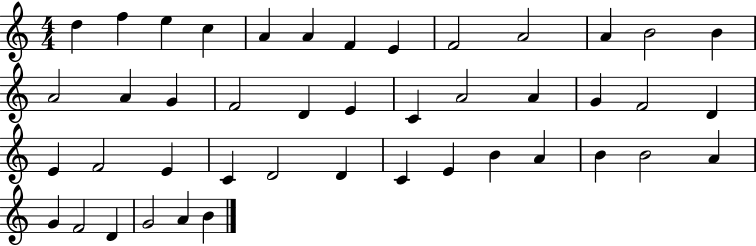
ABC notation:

X:1
T:
M:4/4
L:1/8
K:C
d2 f2 e2 c2 | A2 A2 F2 E2 | F4 A4 | A2 B4 B2 |
A4 A2 G2 | F4 D2 E2 | C2 A4 A2 | G2 F4 D2 |
E2 F4 E2 | C2 D4 D2 | C2 E2 B2 A2 | B2 B4 A2 |
G2 F4 D2 | G4 A2 B2 |]